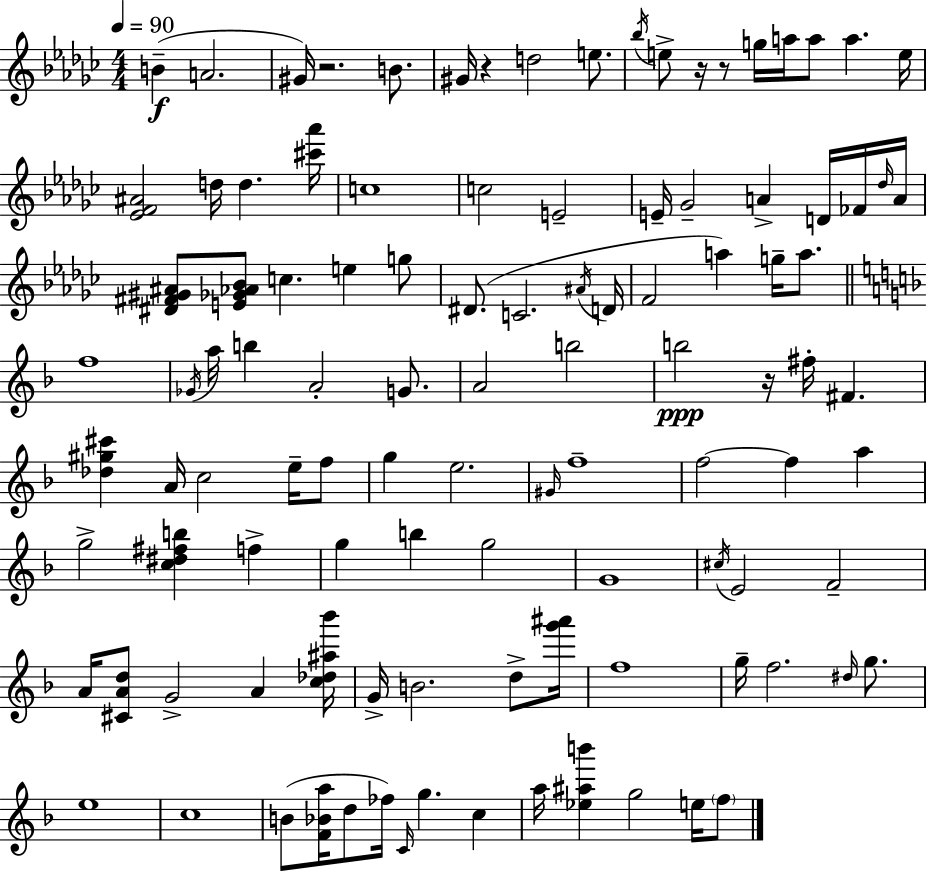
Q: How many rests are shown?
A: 5